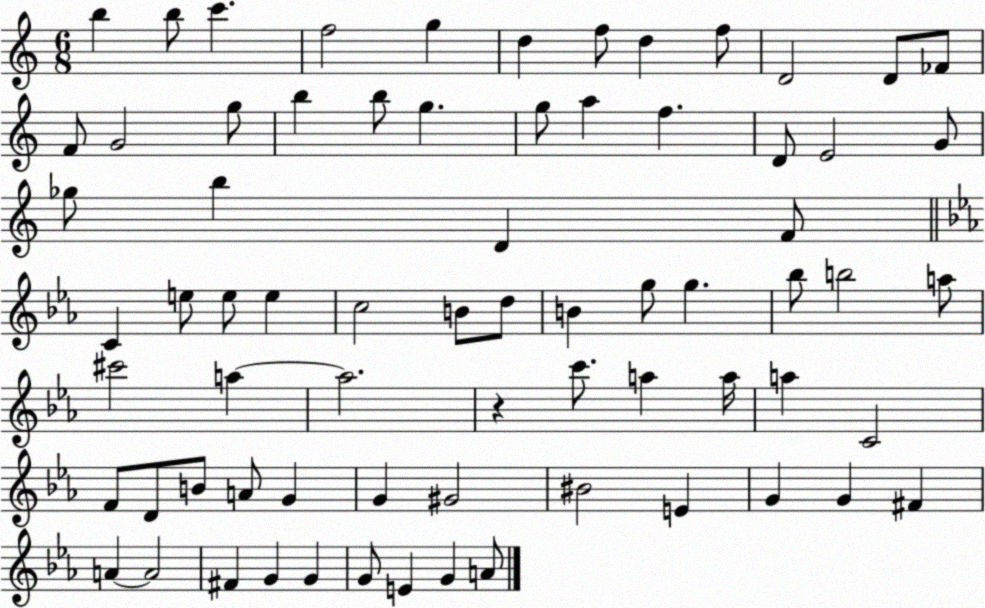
X:1
T:
M:6/8
L:1/8
K:C
b2 b c'3 | f4 g2 | d2 f d2 f | D4 D _F |
F G4 g | b2 b g3 | g a2 f3 | D E4 G |
_g b2 D2 F ||
K:Eb
C2 =e =e =e2 | c4 =B d | =B2 g g3 | b =b4 =a |
^c'4 =a2- | =a6 | z2 c'3/2 =a2 =a/2 | =a2 C4 |
F D =B =A G2 | G2 ^G4 | ^B4 =E2 | G2 G2 ^F2 |
=A2- =A4 | ^F2 G2 G2 | G =E2 G2 =A |]